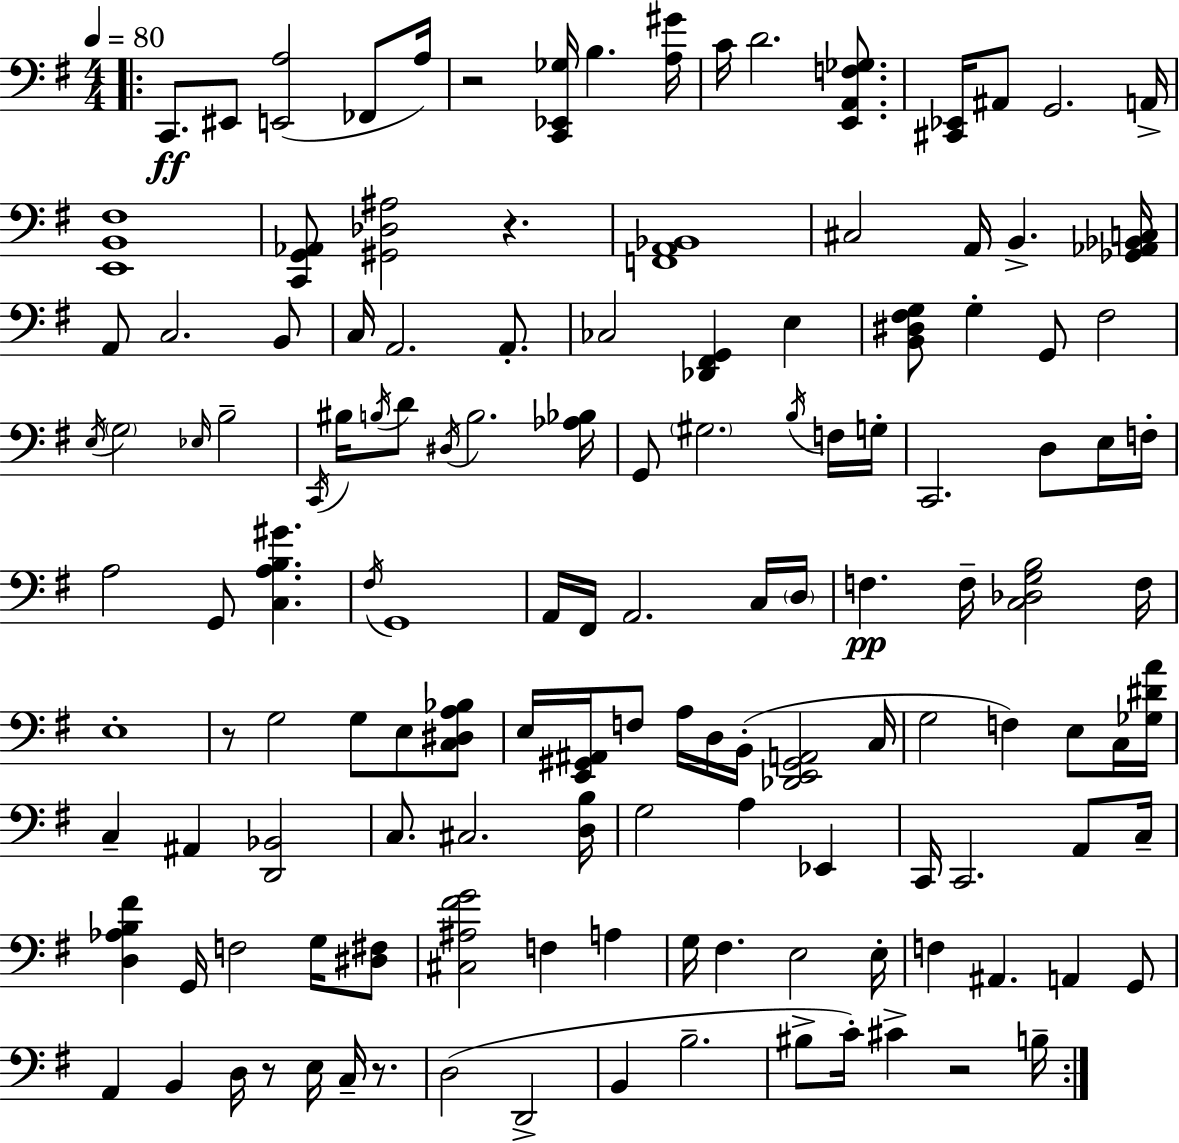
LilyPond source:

{
  \clef bass
  \numericTimeSignature
  \time 4/4
  \key e \minor
  \tempo 4 = 80
  \repeat volta 2 { \bar ".|:" c,8.\ff eis,8 <e, a>2( fes,8 a16) | r2 <c, ees, ges>16 b4. <a gis'>16 | c'16 d'2. <e, a, f ges>8. | <cis, ees,>16 ais,8 g,2. a,16-> | \break <e, b, fis>1 | <c, g, aes,>8 <gis, des ais>2 r4. | <f, a, bes,>1 | cis2 a,16 b,4.-> <ges, aes, bes, c>16 | \break a,8 c2. b,8 | c16 a,2. a,8.-. | ces2 <des, fis, g,>4 e4 | <b, dis fis g>8 g4-. g,8 fis2 | \break \acciaccatura { e16 } \parenthesize g2 \grace { ees16 } b2-- | \acciaccatura { c,16 } bis16 \acciaccatura { b16 } d'8 \acciaccatura { dis16 } b2. <aes bes>16 | g,8 \parenthesize gis2. \acciaccatura { b16 } f16 g16-. | c,2. d8 e16 f16-. | \break a2 g,8 <c a b gis'>4. | \acciaccatura { fis16 } g,1 | a,16 fis,16 a,2. c16 \parenthesize d16 | f4.\pp f16-- <c des g b>2 f16 | \break e1-. | r8 g2 g8 e8 <c dis a bes>8 | e16 <e, gis, ais,>16 f8 a16 d16 b,16-.( <des, e, gis, a,>2 c16 | g2 f4) e8 c16 <ges dis' a'>16 | \break c4-- ais,4 <d, bes,>2 | c8. cis2. <d b>16 | g2 a4 ees,4 | c,16 c,2. a,8 c16-- | \break <d aes b fis'>4 g,16 f2 g16 <dis fis>8 | <cis ais fis' g'>2 f4 a4 | g16 fis4. e2 e16-. | f4 ais,4. a,4 g,8 | \break a,4 b,4 d16 r8 e16 c16-- r8. | d2( d,2-> | b,4 b2.-- | bis8-> c'16-.) cis'4-> r2 b16-- | \break }
}